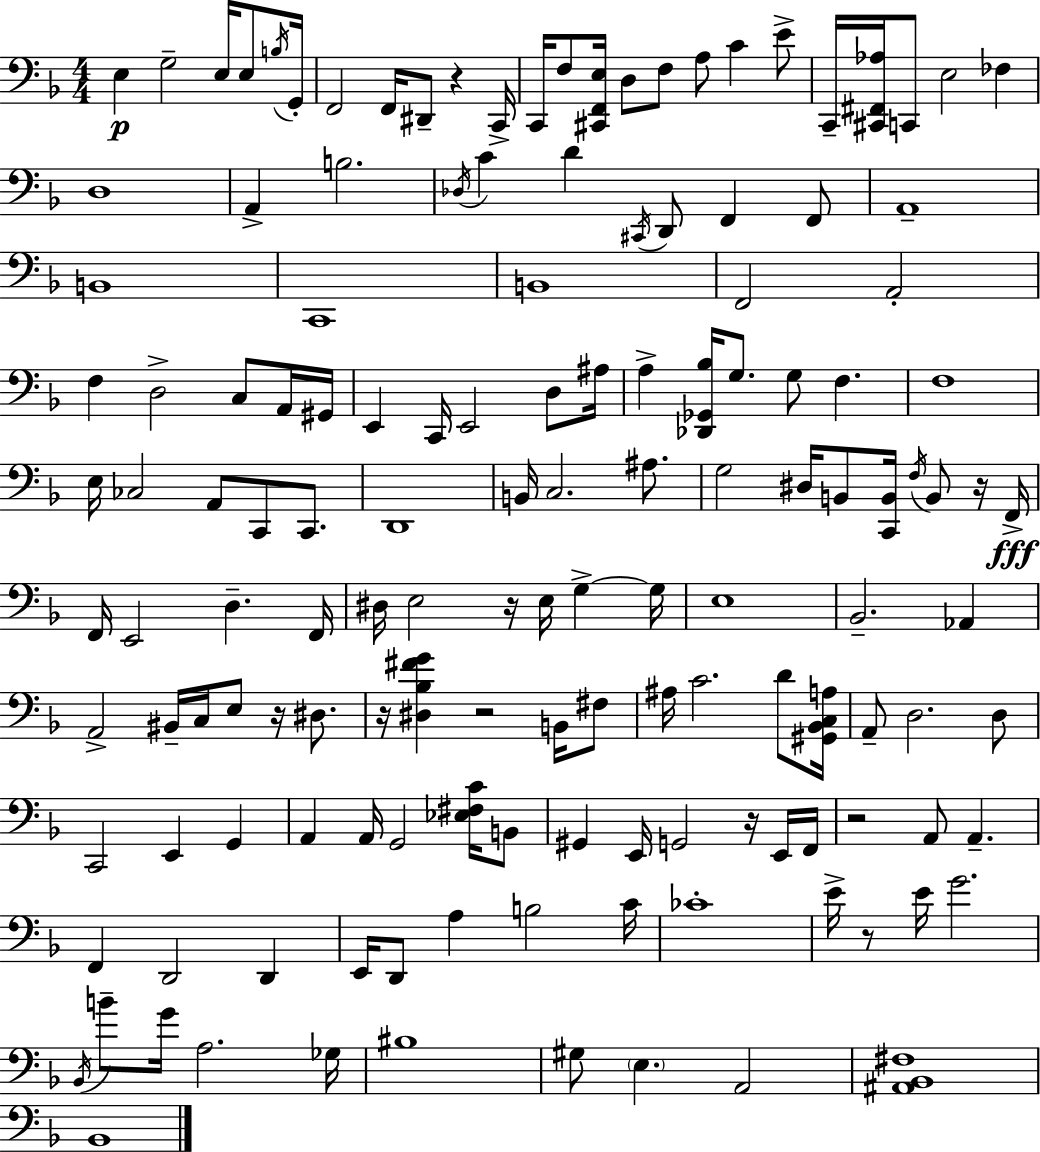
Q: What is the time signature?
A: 4/4